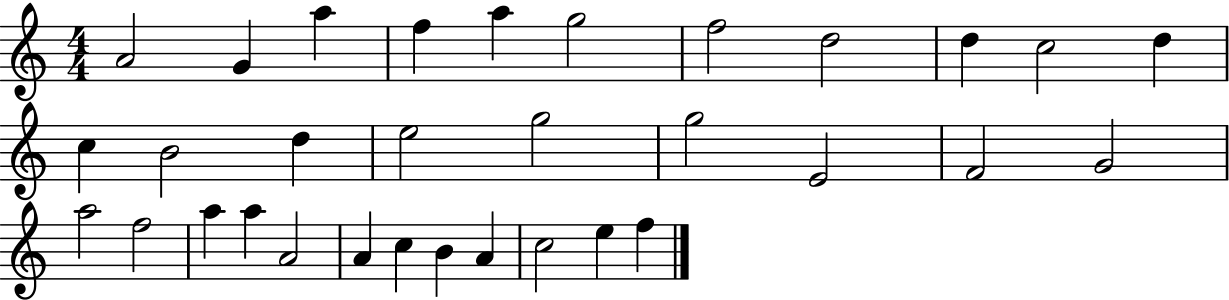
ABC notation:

X:1
T:
M:4/4
L:1/8
K:C
A4 G2 a2 | f2 a2 g4 | f4 d4 | d2 c4 d2 |
c2 B4 d2 | e4 g4 | g4 E4 | F4 G4 |
a4 f4 | a2 a2 A4 | A2 c2 B2 A2 | c4 e2 f2 |]